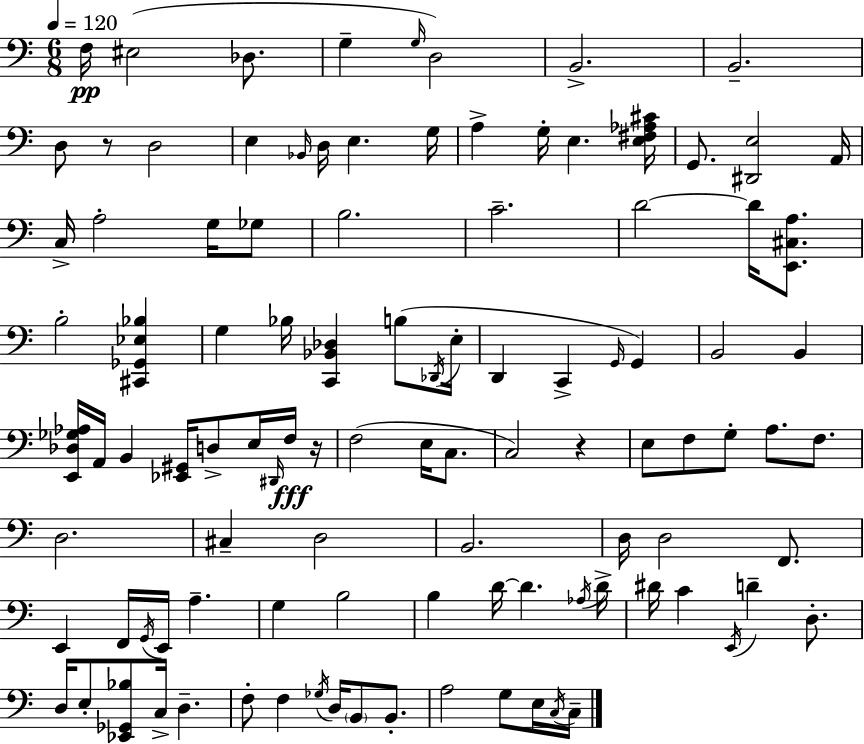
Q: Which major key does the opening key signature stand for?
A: C major